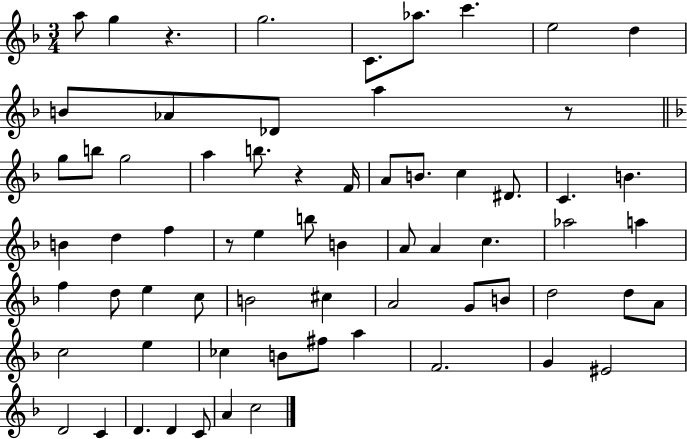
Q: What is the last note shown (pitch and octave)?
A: C5